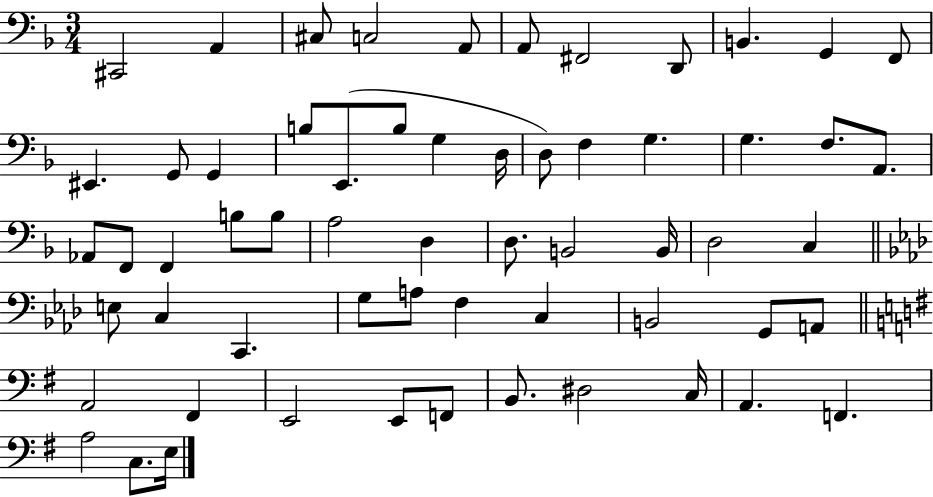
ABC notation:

X:1
T:
M:3/4
L:1/8
K:F clef=bass
^C,,4 A,,2 | ^C, =C,4 A,, | A,, ^F,,4 D,, | =B,,3 G,,2 F,, |
^E,,3 G,, G,,2 | =B, (E,,3/2 =B, G,2 D,/2 | D,) F,2 G,3 | G,3 F,3/2 A,,3/2 |
_A,, F,, F,,2 =B, =B, | A,4 D,2 | D,3/2 =B,,4 =B,,/2 | D,4 C,2 ||
K:Fm clef=bass
=E, C,2 C,,3 | G, =A, F,2 C,2 | =B,,4 G,, =A,, ||
K:Em clef=bass
A,,4 F,,2 | E,,4 E,, =F,, | B,,3/2 ^D,4 C,/2 | A,,3 =F,,3 |
A,4 C,3/2 E,/2 |]